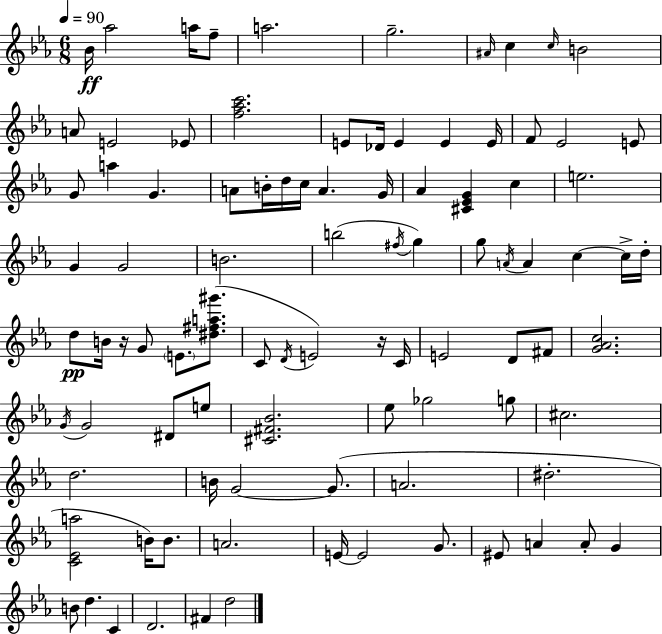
X:1
T:
M:6/8
L:1/8
Q:1/4=90
K:Eb
!ff!B/2 a4 =a/2 !tenuto!f | =a6 | !tenuto!g6 | {^A/2} c2 {c/2} =B4 |
=A =E4 _E | [fac']6 | =E _D/2 =E2 =E2 =E/2 | F E4 =E |
G =a2 G3 | =A .=B/2 d/2 c/2 =A3 G/2 | A2 [^CEG]2 =c2 | =e6 |
G2 G4 | =B6 | (=b4 {/^f/2} g2) | g {/=A/2} =A2 c2- !accent!c/2 .d/2 |
!pp!d =B/2 z/2 G =E3/2 ([^d^f=a^g']3/2 | C {/D/2} =E4) z/2 C/2 | =E4 D ^F | [GAc]6 |
{/G/2} G4 ^D =e | [^C^FB]6 | e _g4 =g | ^c6 |
d6 | =B/2 G4- (G3/2 | =A6 | .^d6 |
[CE=a]4 =B/2) =B3/2 | =A6 | =E/2- =E4 G3/2 | ^E =A2 .=A G2 |
=B d3 C2 | D6 | ^F2 d4 |]